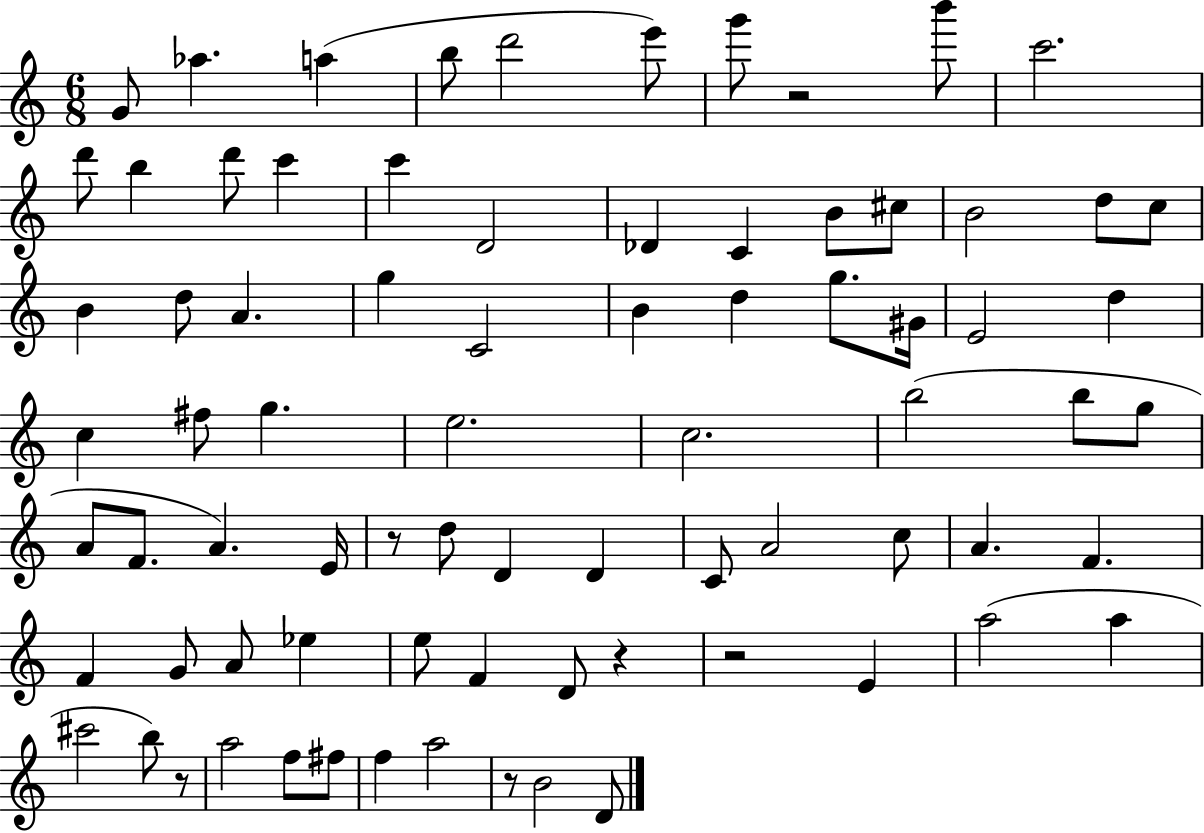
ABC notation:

X:1
T:
M:6/8
L:1/8
K:C
G _a3 (=a2 | b d'4 e') | g' z4 b' | c'6 |
d' b2 d' c'2 | c'2 D4 | _D2 C2 B ^c | B4 d c |
B2 d A3 | g2 C4 | B2 d2 g3/2 ^G/2 | E4 d2 |
c2 ^f g3 | e6 | c6 | (b4 b g |
A F3/2 A3) E/2 | z d D2 D2 | C A4 c | A3 F3 |
F2 G A _e2 | e F2 D z2 | z4 E2 | (a4 a2 |
^c'4 b) z | a4 f ^f | f2 a4 | z B4 D |]